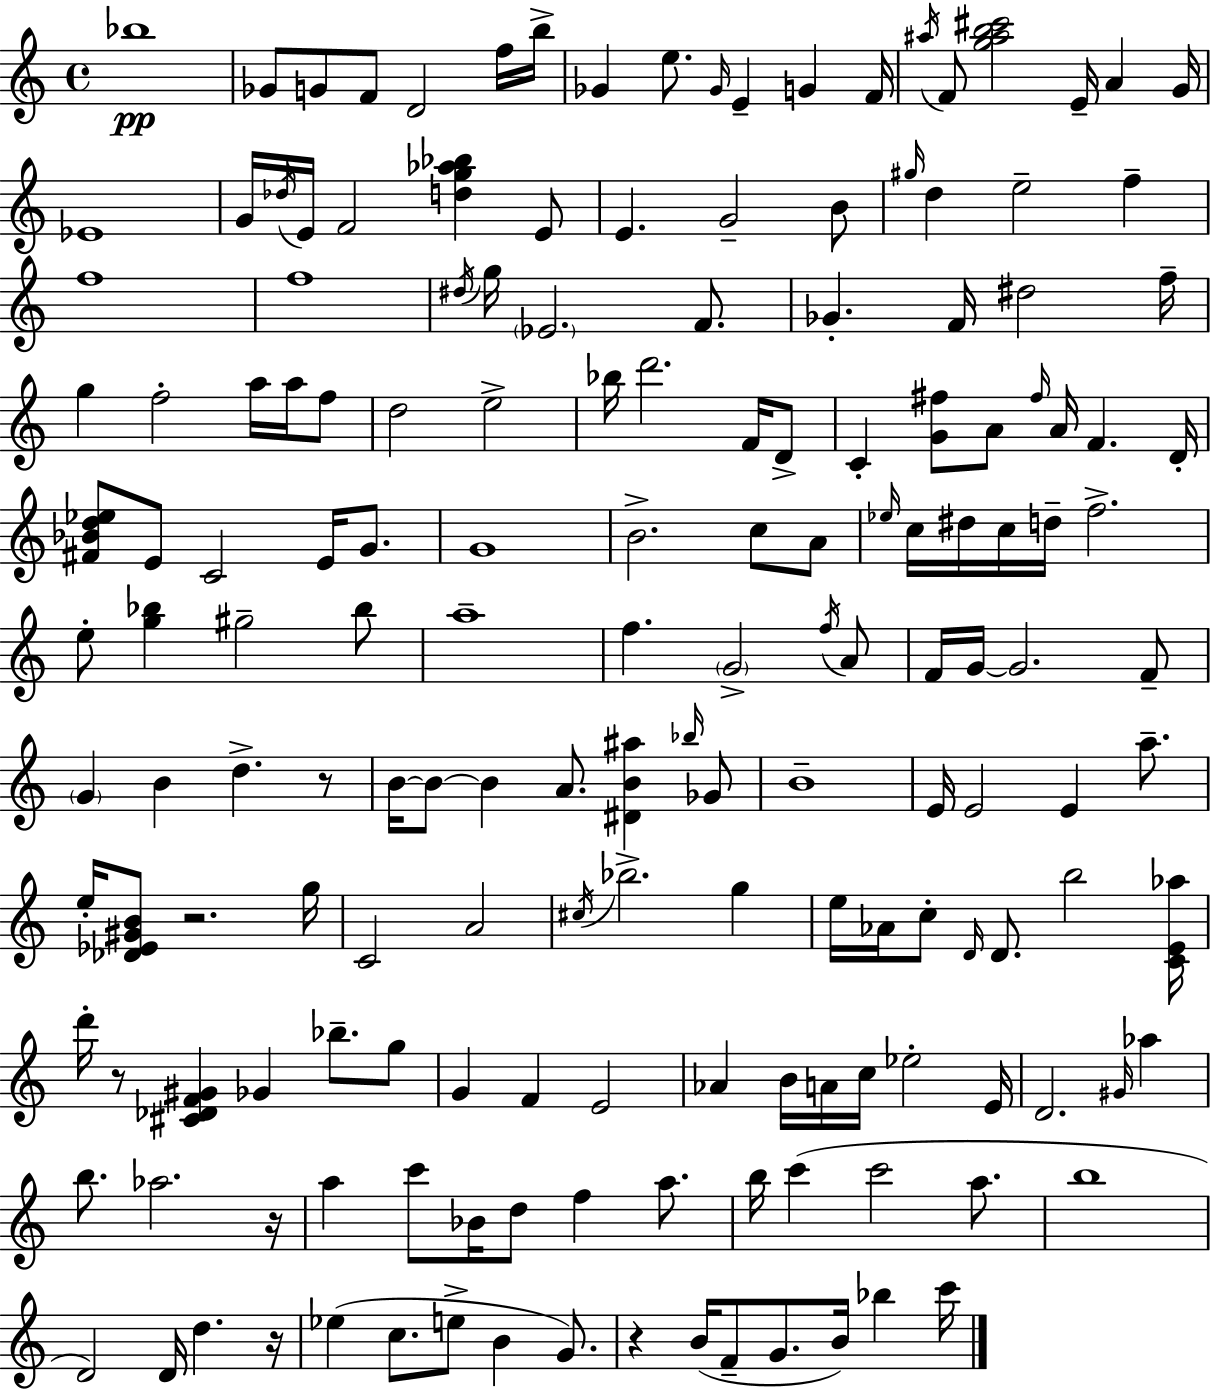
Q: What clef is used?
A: treble